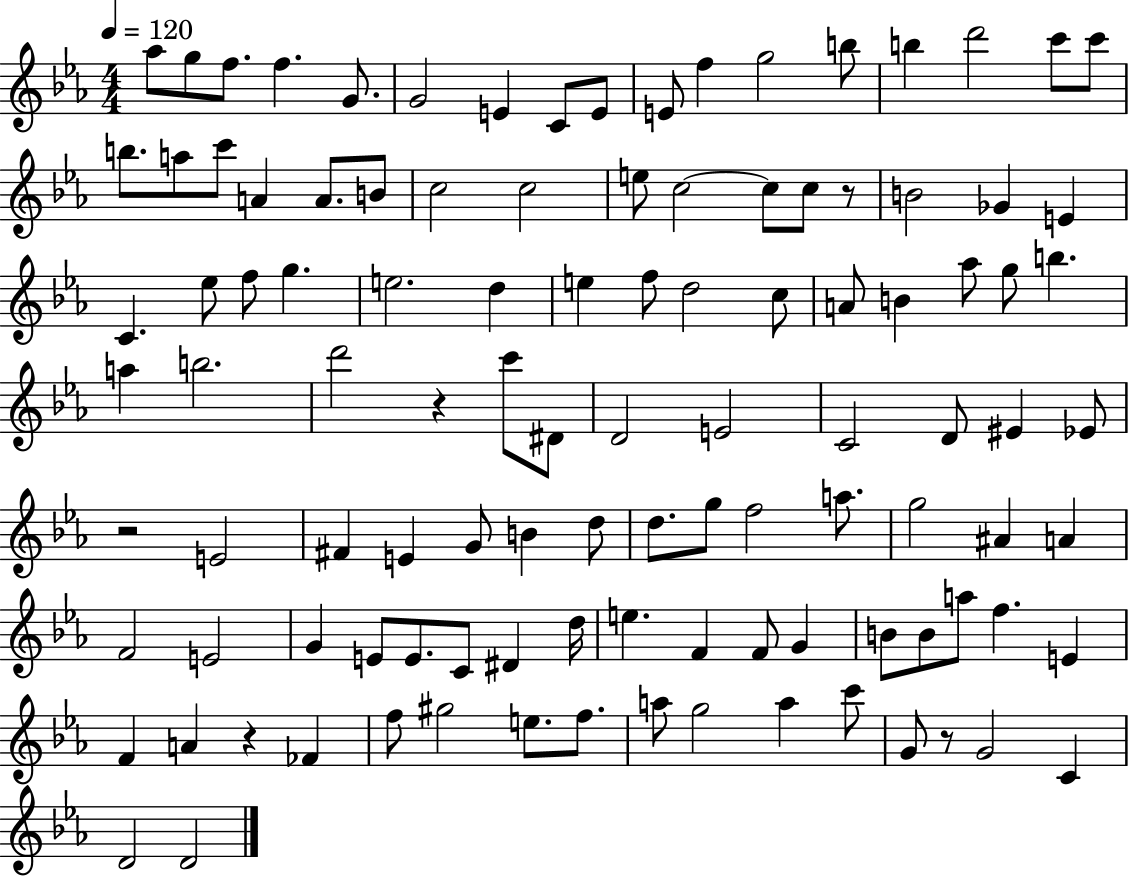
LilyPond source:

{
  \clef treble
  \numericTimeSignature
  \time 4/4
  \key ees \major
  \tempo 4 = 120
  aes''8 g''8 f''8. f''4. g'8. | g'2 e'4 c'8 e'8 | e'8 f''4 g''2 b''8 | b''4 d'''2 c'''8 c'''8 | \break b''8. a''8 c'''8 a'4 a'8. b'8 | c''2 c''2 | e''8 c''2~ c''8 c''8 r8 | b'2 ges'4 e'4 | \break c'4. ees''8 f''8 g''4. | e''2. d''4 | e''4 f''8 d''2 c''8 | a'8 b'4 aes''8 g''8 b''4. | \break a''4 b''2. | d'''2 r4 c'''8 dis'8 | d'2 e'2 | c'2 d'8 eis'4 ees'8 | \break r2 e'2 | fis'4 e'4 g'8 b'4 d''8 | d''8. g''8 f''2 a''8. | g''2 ais'4 a'4 | \break f'2 e'2 | g'4 e'8 e'8. c'8 dis'4 d''16 | e''4. f'4 f'8 g'4 | b'8 b'8 a''8 f''4. e'4 | \break f'4 a'4 r4 fes'4 | f''8 gis''2 e''8. f''8. | a''8 g''2 a''4 c'''8 | g'8 r8 g'2 c'4 | \break d'2 d'2 | \bar "|."
}